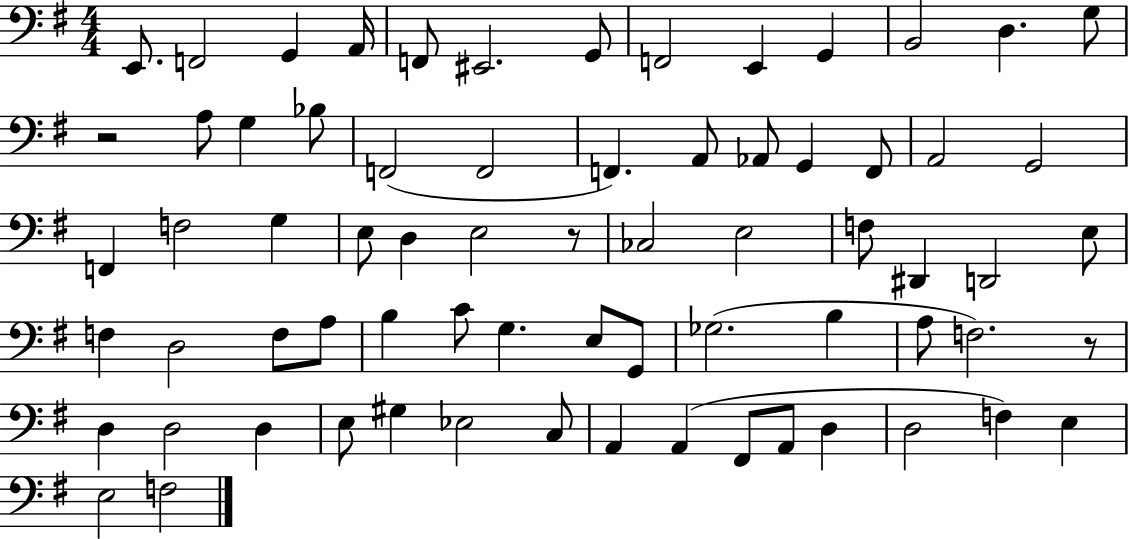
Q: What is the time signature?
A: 4/4